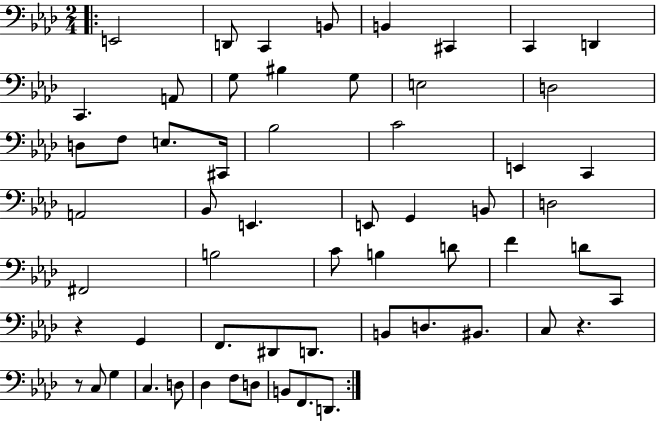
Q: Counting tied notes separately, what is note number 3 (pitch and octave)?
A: C2